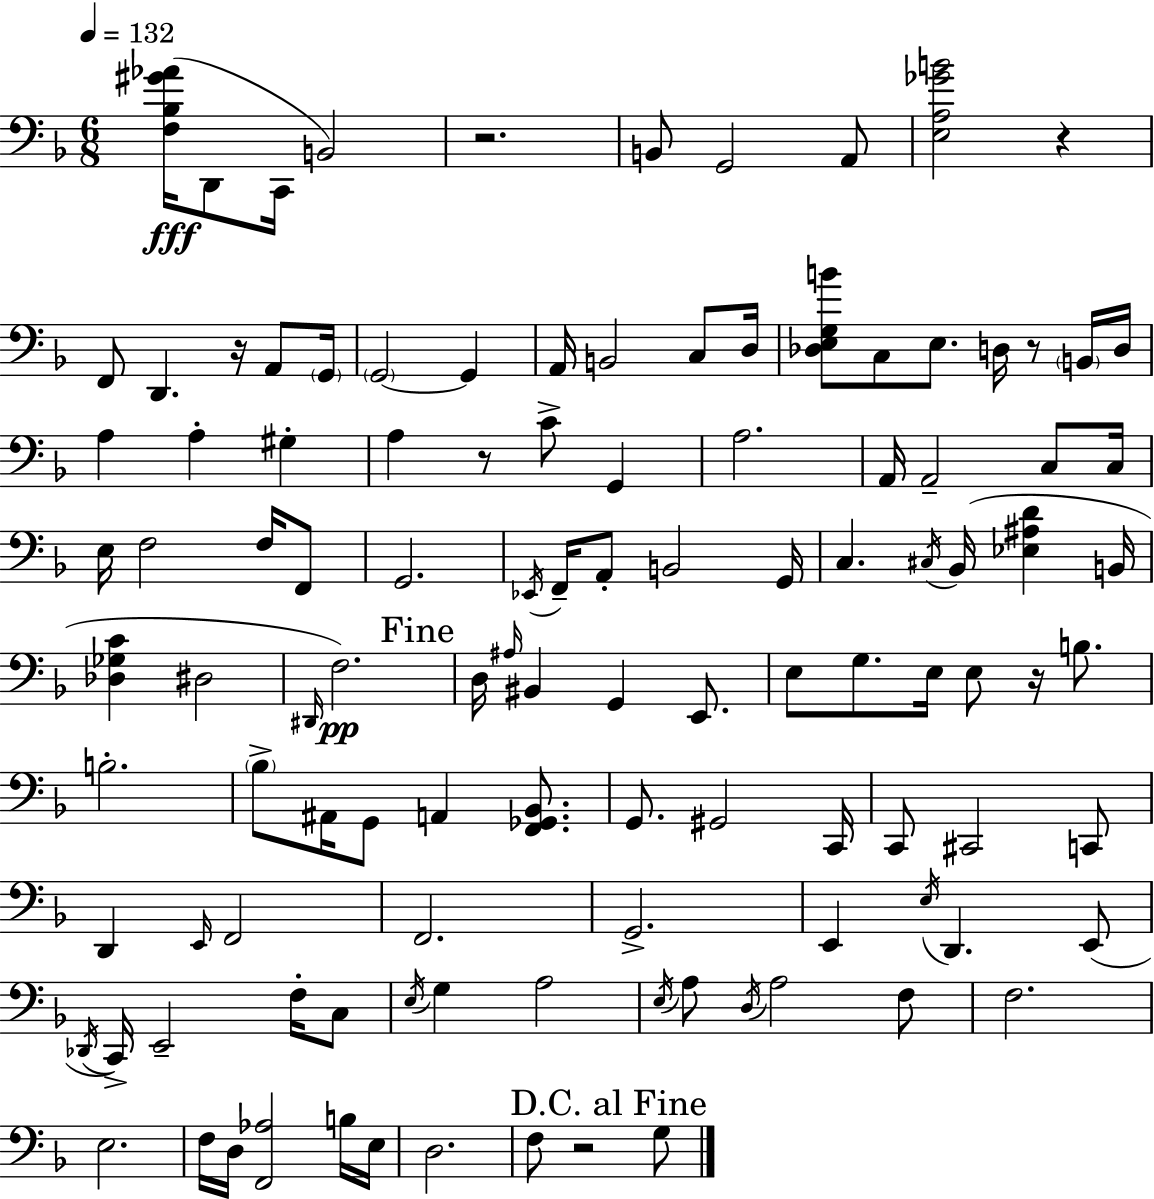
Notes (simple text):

[F3,Bb3,G#4,Ab4]/s D2/e C2/s B2/h R/h. B2/e G2/h A2/e [E3,A3,Gb4,B4]/h R/q F2/e D2/q. R/s A2/e G2/s G2/h G2/q A2/s B2/h C3/e D3/s [Db3,E3,G3,B4]/e C3/e E3/e. D3/s R/e B2/s D3/s A3/q A3/q G#3/q A3/q R/e C4/e G2/q A3/h. A2/s A2/h C3/e C3/s E3/s F3/h F3/s F2/e G2/h. {Eb2/s} F2/s A2/e B2/h G2/s C3/q. {C#3/s} Bb2/s [Eb3,A#3,D4]/q B2/s [Db3,Gb3,C4]/q D#3/h {D#2/s} F3/h. D3/s {A#3/s} B#2/q G2/q E2/e. E3/e G3/e. E3/s E3/e R/s B3/e. B3/h. Bb3/e A#2/s G2/e A2/q [F2,Gb2,Bb2]/e. G2/e. G#2/h C2/s C2/e C#2/h C2/e D2/q {E2/s} F2/h F2/h. G2/h. E2/q {E3/s} D2/q. E2/e {Db2/s} C2/s E2/h F3/s C3/e {E3/s} G3/q A3/h {E3/s} A3/e {D3/s} A3/h F3/e F3/h. E3/h. F3/s D3/s [F2,Ab3]/h B3/s E3/s D3/h. F3/e R/h G3/e